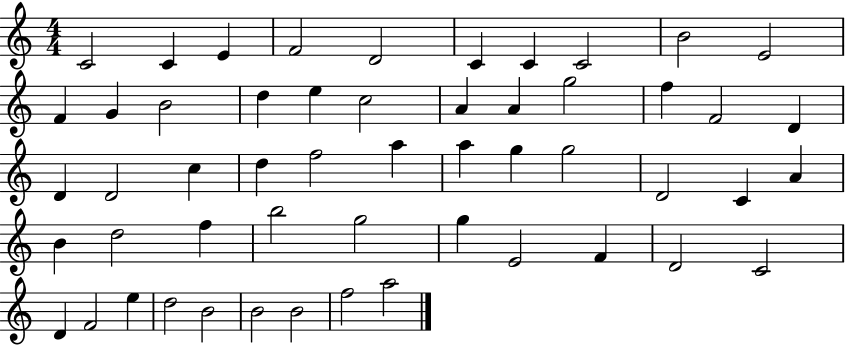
C4/h C4/q E4/q F4/h D4/h C4/q C4/q C4/h B4/h E4/h F4/q G4/q B4/h D5/q E5/q C5/h A4/q A4/q G5/h F5/q F4/h D4/q D4/q D4/h C5/q D5/q F5/h A5/q A5/q G5/q G5/h D4/h C4/q A4/q B4/q D5/h F5/q B5/h G5/h G5/q E4/h F4/q D4/h C4/h D4/q F4/h E5/q D5/h B4/h B4/h B4/h F5/h A5/h